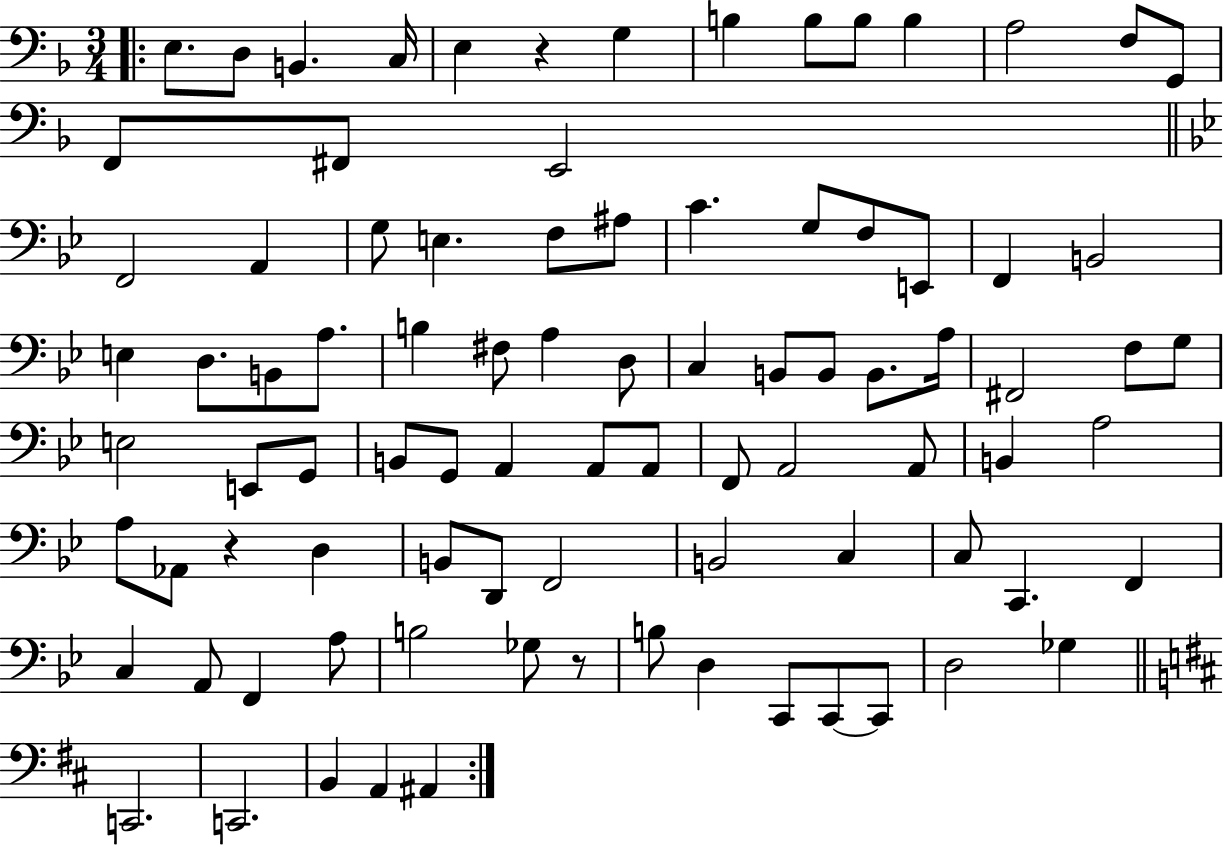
X:1
T:
M:3/4
L:1/8
K:F clef=bass
|: E,3/2 D, =B,,3 C,/2 | E,2 z2 G,2 | =B,2 =B, =B, =B,2 | A,4 F, G,, |
F,, ^F,, E,,4 ||
K:Gm clef=bass
F,,4 A,,2 | G, =E,3 F, ^A, | C3 G, F, =E,, | F,,2 =B,,4 |
=E,2 D,3/2 =B,, A,3/2 | =B,2 ^F, A,2 D, | C,2 =B,, =B,, =B,,3/2 A,/2 | ^F,,4 =F, G, |
=E,4 =E,, G,, | =B,, G,, A,,2 A,, A,, | F,, A,,4 A,, | =B,,2 A,4 |
A, _A,, z2 D,2 | =B,, D,, F,,4 | =B,,4 C,2 | C, C,,3 F,,2 |
C,2 A,, F,,2 A, | =B,4 _G, z | =B, D,2 C,, C,,- C,, | D,4 _G,2 ||
K:D clef=bass
=C,,6 | =C,,6 | B,,2 A,,2 ^A,,2 :|